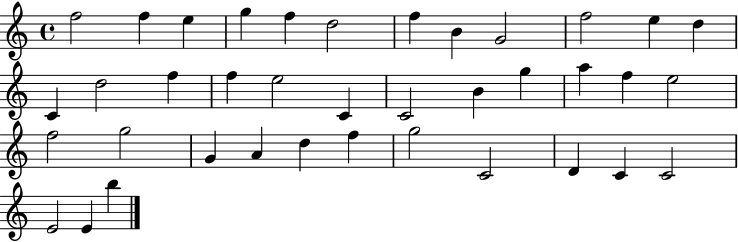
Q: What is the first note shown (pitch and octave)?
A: F5